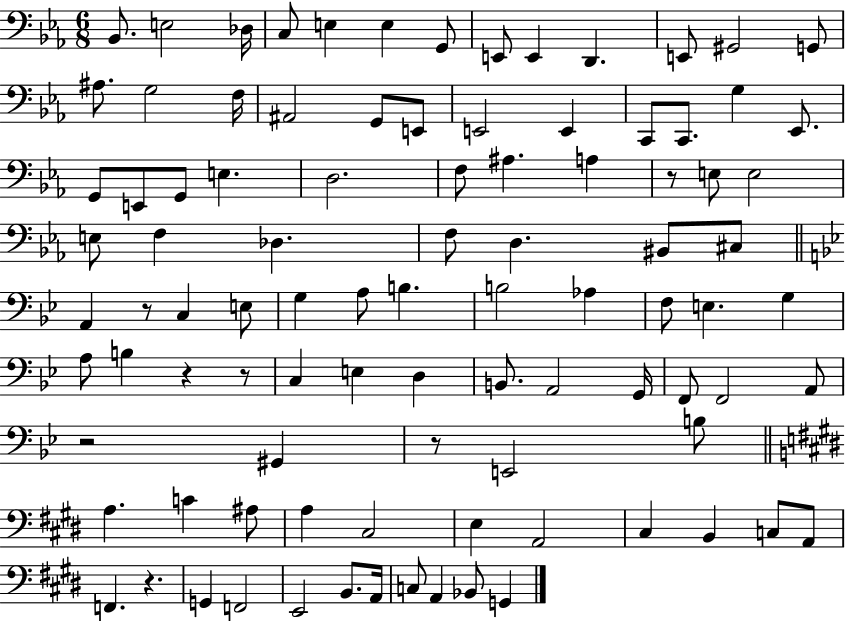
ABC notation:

X:1
T:
M:6/8
L:1/8
K:Eb clef=bass
B,,3/2 =E,4 _D,/2 | C, =E,2 =E,2 G,, | =E,, =E,,2 D,,3 | =E,, ^G,,4 =G,, |
^A,3/2 G,4 F,/2 | ^A,,4 G,, =E,, | =E,,4 =E,,2 | C,, C,,3/2 G,2 E,,3/2 |
G,, =E,, G,, =E,3 | D,6 | F, ^A,3 =A,2 | z =E, =E,4 |
=E, F,2 _D,3 | F, D,3 ^B,, ^C, ||
K:Bb clef=bass
A,,2 z C,2 =E, | G,2 A, =B,3 | =B,4 _A,2 | F, =E,3 G,2 |
A, =B,2 z2 z | C,2 =E,2 D,2 | =B,,3/2 A,,4 G,,/2 | F,, F,,4 A,, |
z4 ^G,,2 | z =E,,4 =B, ||
K:E clef=bass
A,3 =C2 ^A, | A,2 C,4 | E,2 A,,4 | C,2 B,,2 =C, A,, |
=F,,3 z3 | =G,,2 =F,,4 | E,,4 B,,3/2 A,,/2 | =C, A,,2 _B,, =G,,2 |]